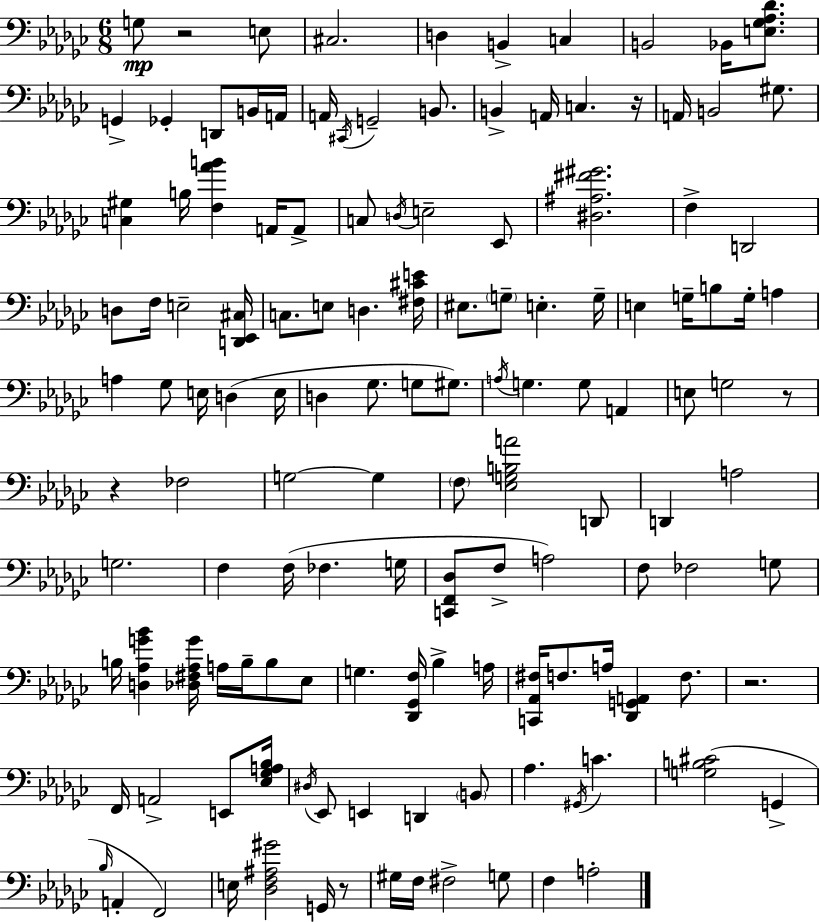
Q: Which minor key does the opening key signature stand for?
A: Eb minor